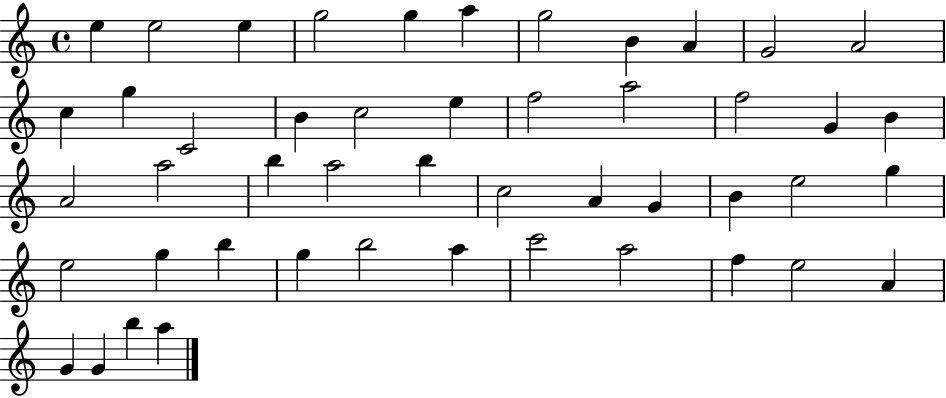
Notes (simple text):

E5/q E5/h E5/q G5/h G5/q A5/q G5/h B4/q A4/q G4/h A4/h C5/q G5/q C4/h B4/q C5/h E5/q F5/h A5/h F5/h G4/q B4/q A4/h A5/h B5/q A5/h B5/q C5/h A4/q G4/q B4/q E5/h G5/q E5/h G5/q B5/q G5/q B5/h A5/q C6/h A5/h F5/q E5/h A4/q G4/q G4/q B5/q A5/q